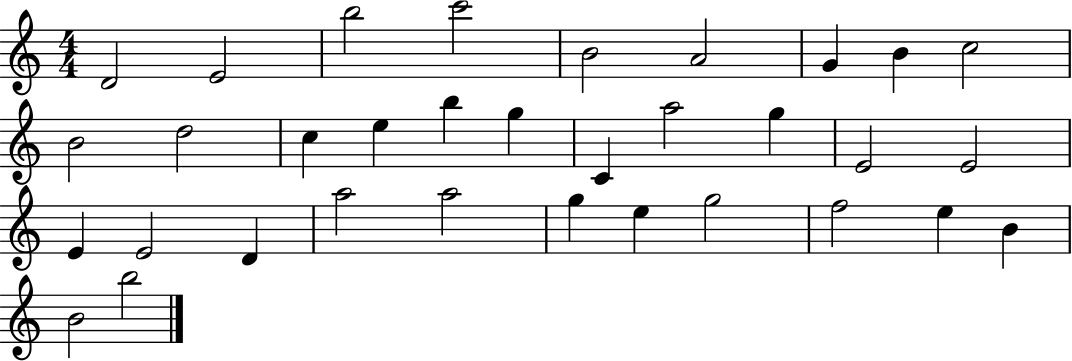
D4/h E4/h B5/h C6/h B4/h A4/h G4/q B4/q C5/h B4/h D5/h C5/q E5/q B5/q G5/q C4/q A5/h G5/q E4/h E4/h E4/q E4/h D4/q A5/h A5/h G5/q E5/q G5/h F5/h E5/q B4/q B4/h B5/h